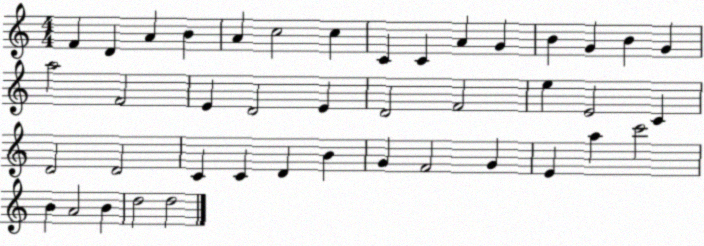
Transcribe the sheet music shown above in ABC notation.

X:1
T:
M:4/4
L:1/8
K:C
F2 D2 A2 B2 | A2 c4 c2 | C2 C2 A2 G2 | B2 G2 B2 G2 |
a4 F4 | E2 D4 E2 | D4 F4 | e2 E4 C2 |
D4 D4 | C2 C2 D2 B2 | G2 F4 G2 | E2 a2 c'4 |
B2 A4 B2 | d4 d4 |]